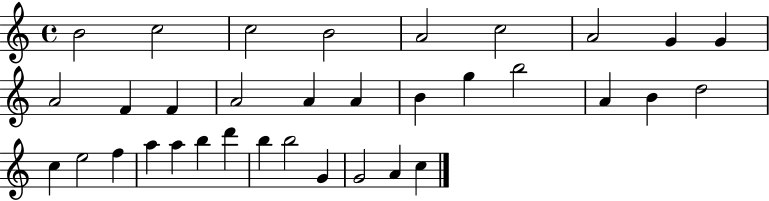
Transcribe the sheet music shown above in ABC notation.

X:1
T:
M:C
L:1/8
K:C
B4 c4 | c4 B4 | A4 c4 | A4 G2 G2 |
A4 F2 F2 | A4 A2 A2 | B2 g2 b4 | A2 B2 d4 |
c2 e4 f2 | a2 a2 b2 d'2 | b2 b4 G2 | G4 A2 c2 |]